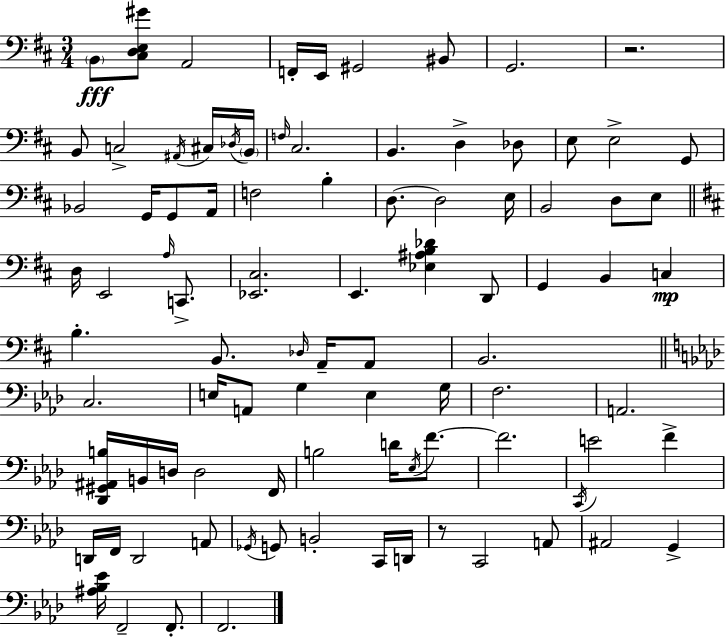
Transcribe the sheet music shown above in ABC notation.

X:1
T:
M:3/4
L:1/8
K:D clef=bass
!fff!B,, [C,D,E,^G] A,,4 | .=F,,/2 E,,/2 ^G,,4 ^B,, | G,,6 | z6 |
B,, !accent!=C,4 {/^A,,/2} ^C,/2 {/_D,/2} B,,/2 | {=F,/2} C,6 | B,,3 !accent!D,2 _D, | E, !accent!E,4 G,, |
_B,,4 G,,/2 G,, A,,/2 | =F,4 .B,2 | D,3/2- D,4 E,/2 | B,,4 D, E, ||
K:Bm clef=bass
D,/2 E,,4 {A,/2} !accent!=C,,3/2 | [_E,,C,]6 | E,,3 [_E,^A,B,_D]2 =D,, | G,,2 B,,2 !mp!=C,2 |
.B,3 B,,3/2 {_D,/2} !tenuto!A,,/2 A,, | B,,6 ||
K:Fm clef=bass
C,6 | =E,/2 =A,, G,2 =E,2 G,/2 | F,6 | =A,,6 |
[D,,^G,,^A,,=B,]/2 =B,,/2 =D,/2 =D,4 F,,/2 | =B,4 =D/2 {/E,/2} F3/2- | F6 | {/C,,/2} =E4 !accent!F2 |
=D,,/2 F,,/2 =D,,4 =A,, | {/_G,,/2} =G,, .=B,,4 C,,/2 =D,,/2 | z C,,4 =A,, | ^A,,4 !accent!G,,2 |
[^A,B,E]/2 !tenuto!F,,4 .F,,3/2 | F,,6 |]